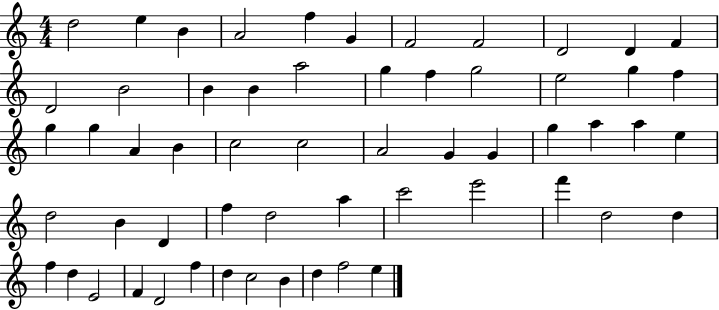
D5/h E5/q B4/q A4/h F5/q G4/q F4/h F4/h D4/h D4/q F4/q D4/h B4/h B4/q B4/q A5/h G5/q F5/q G5/h E5/h G5/q F5/q G5/q G5/q A4/q B4/q C5/h C5/h A4/h G4/q G4/q G5/q A5/q A5/q E5/q D5/h B4/q D4/q F5/q D5/h A5/q C6/h E6/h F6/q D5/h D5/q F5/q D5/q E4/h F4/q D4/h F5/q D5/q C5/h B4/q D5/q F5/h E5/q